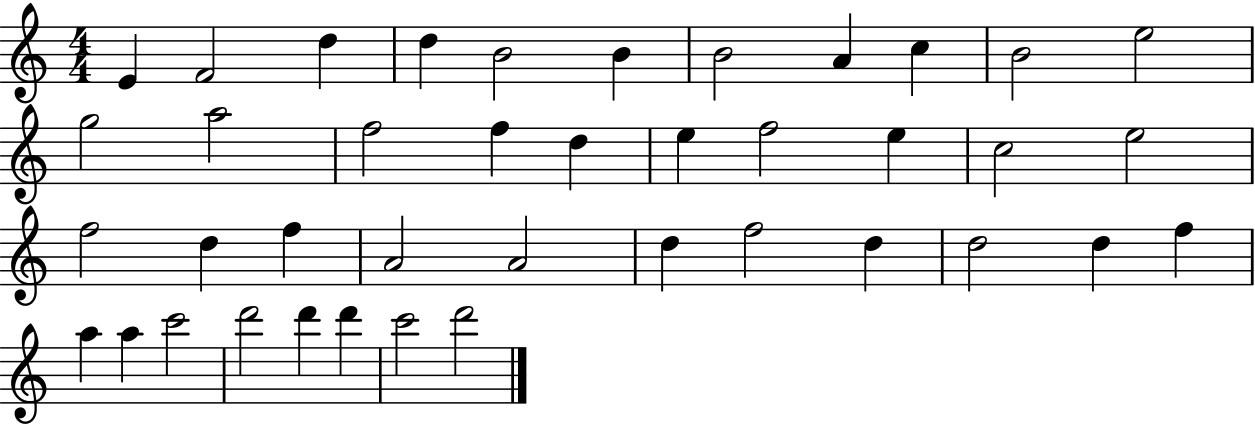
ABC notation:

X:1
T:
M:4/4
L:1/8
K:C
E2 F4 d2 | d2 B4 B2 | B4 A2 c2 | B4 e4 |
g4 a4 | f4 f2 d2 | e2 f4 e2 | c4 e4 |
f4 d2 f2 | A4 A4 | d2 f4 d2 | d4 d2 f2 |
a2 a2 c'4 | d'4 d'2 d'2 | c'4 d'4 |]